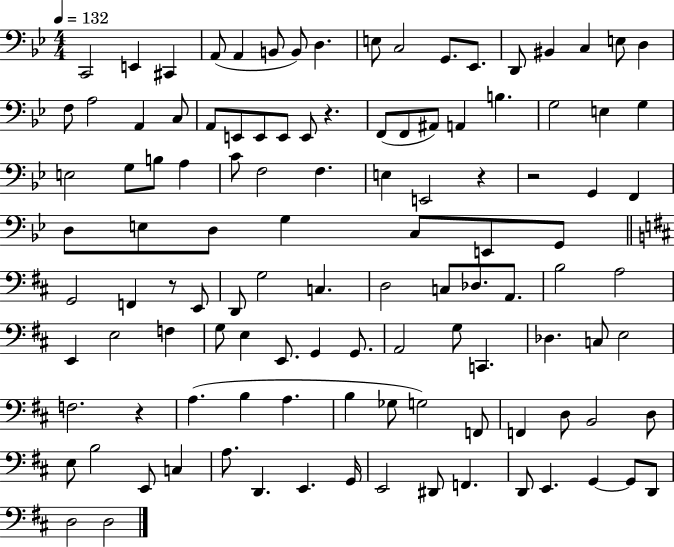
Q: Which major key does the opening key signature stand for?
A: Bb major